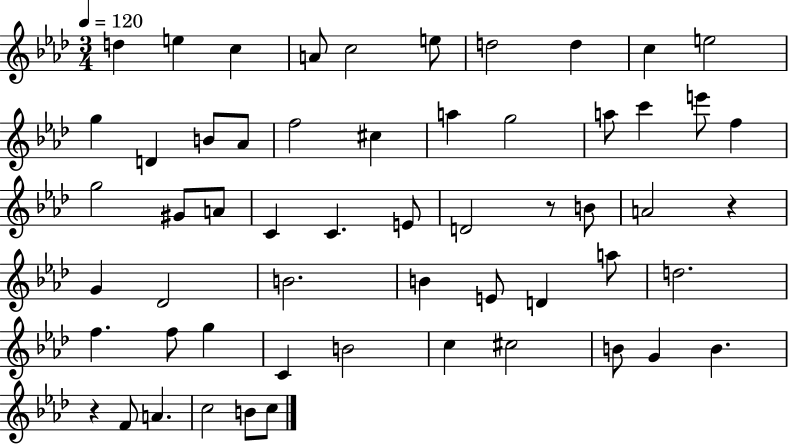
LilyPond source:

{
  \clef treble
  \numericTimeSignature
  \time 3/4
  \key aes \major
  \tempo 4 = 120
  d''4 e''4 c''4 | a'8 c''2 e''8 | d''2 d''4 | c''4 e''2 | \break g''4 d'4 b'8 aes'8 | f''2 cis''4 | a''4 g''2 | a''8 c'''4 e'''8 f''4 | \break g''2 gis'8 a'8 | c'4 c'4. e'8 | d'2 r8 b'8 | a'2 r4 | \break g'4 des'2 | b'2. | b'4 e'8 d'4 a''8 | d''2. | \break f''4. f''8 g''4 | c'4 b'2 | c''4 cis''2 | b'8 g'4 b'4. | \break r4 f'8 a'4. | c''2 b'8 c''8 | \bar "|."
}